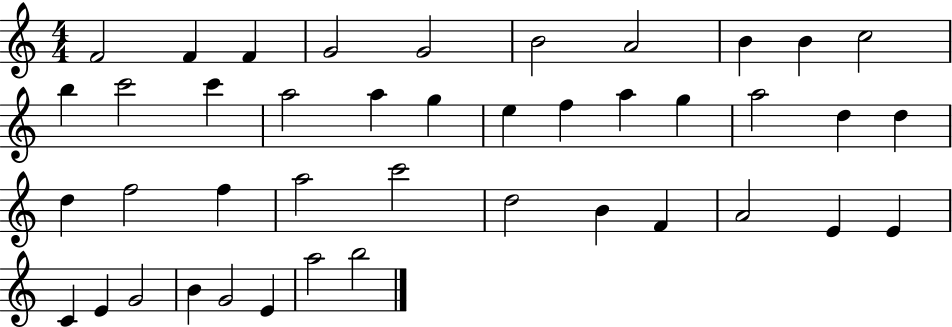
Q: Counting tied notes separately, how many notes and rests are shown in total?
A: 42